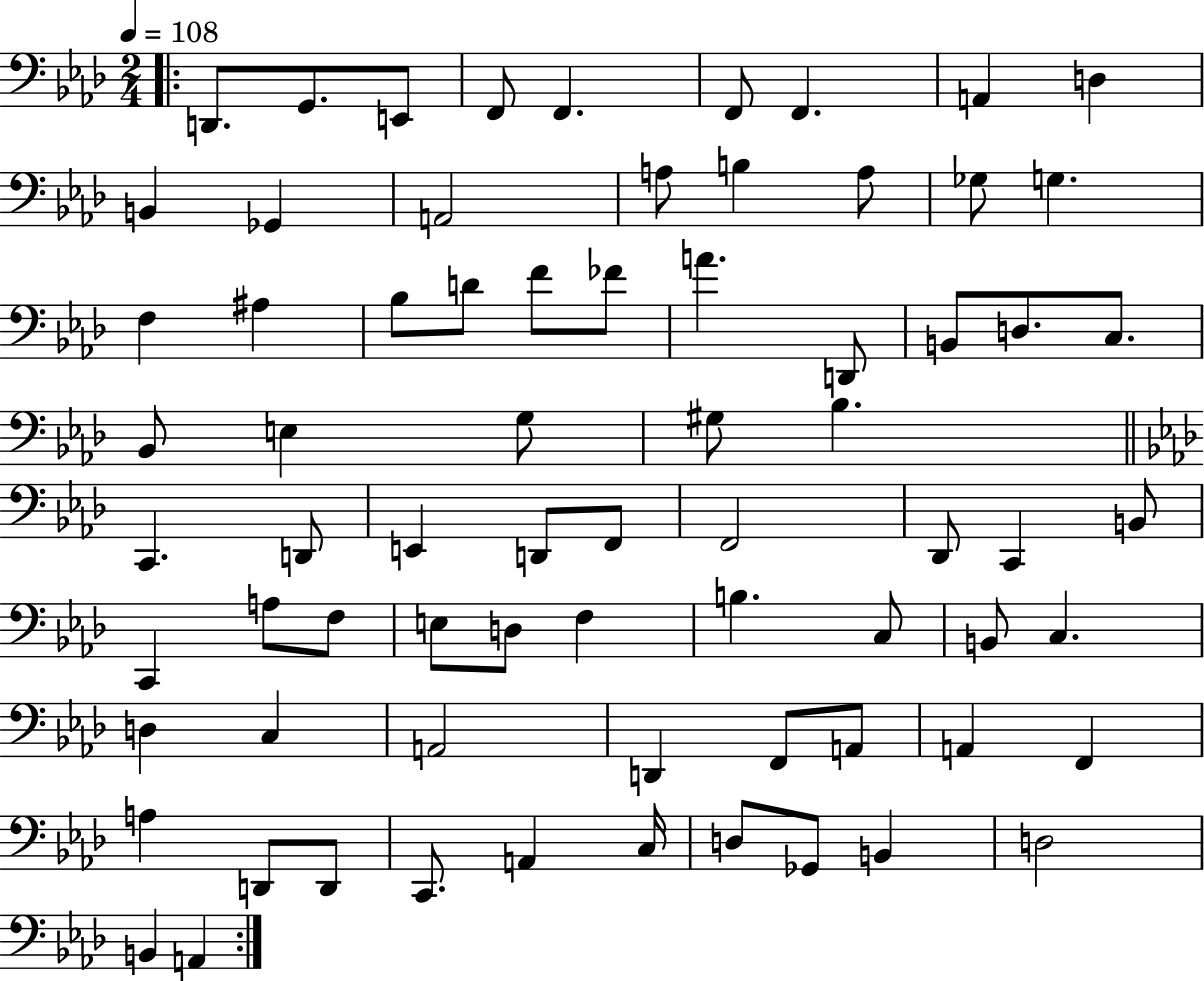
D2/e. G2/e. E2/e F2/e F2/q. F2/e F2/q. A2/q D3/q B2/q Gb2/q A2/h A3/e B3/q A3/e Gb3/e G3/q. F3/q A#3/q Bb3/e D4/e F4/e Fb4/e A4/q. D2/e B2/e D3/e. C3/e. Bb2/e E3/q G3/e G#3/e Bb3/q. C2/q. D2/e E2/q D2/e F2/e F2/h Db2/e C2/q B2/e C2/q A3/e F3/e E3/e D3/e F3/q B3/q. C3/e B2/e C3/q. D3/q C3/q A2/h D2/q F2/e A2/e A2/q F2/q A3/q D2/e D2/e C2/e. A2/q C3/s D3/e Gb2/e B2/q D3/h B2/q A2/q